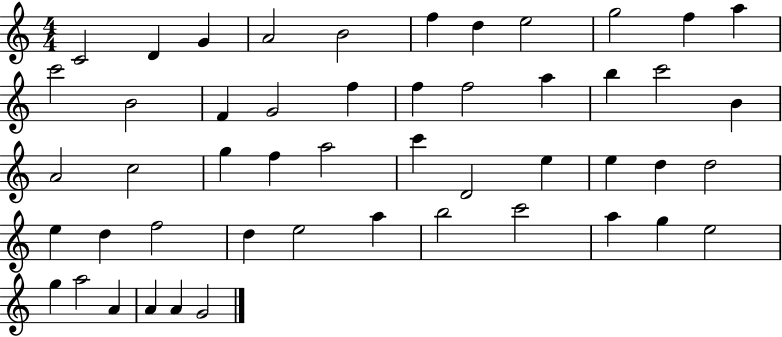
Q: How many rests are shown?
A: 0